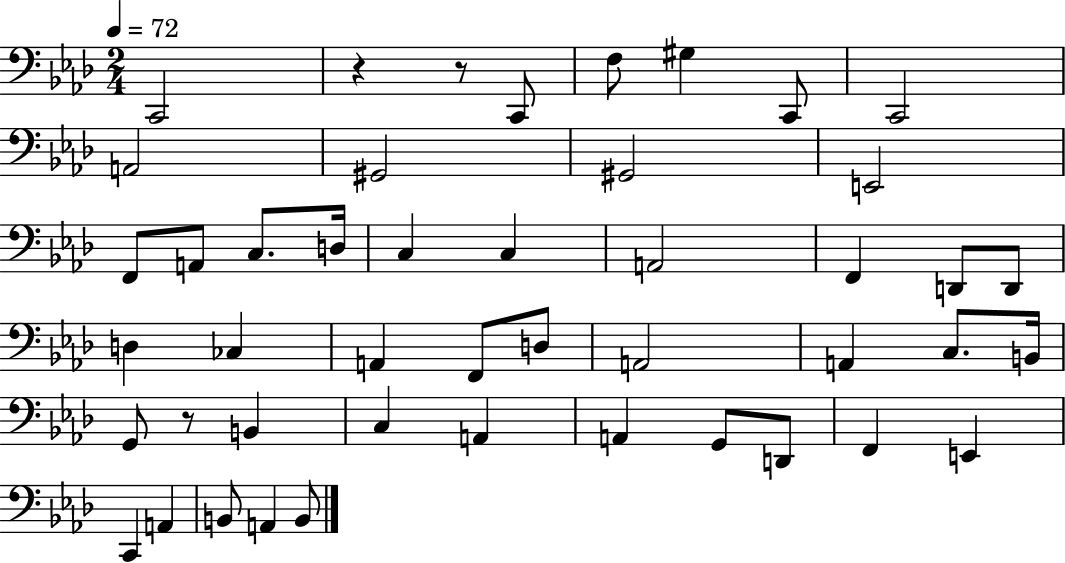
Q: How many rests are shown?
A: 3